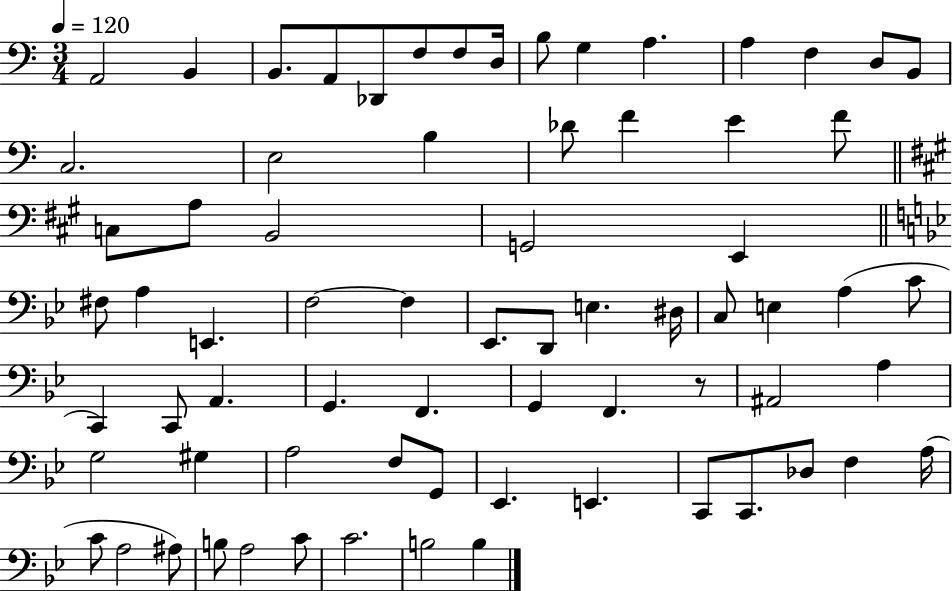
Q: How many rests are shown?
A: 1